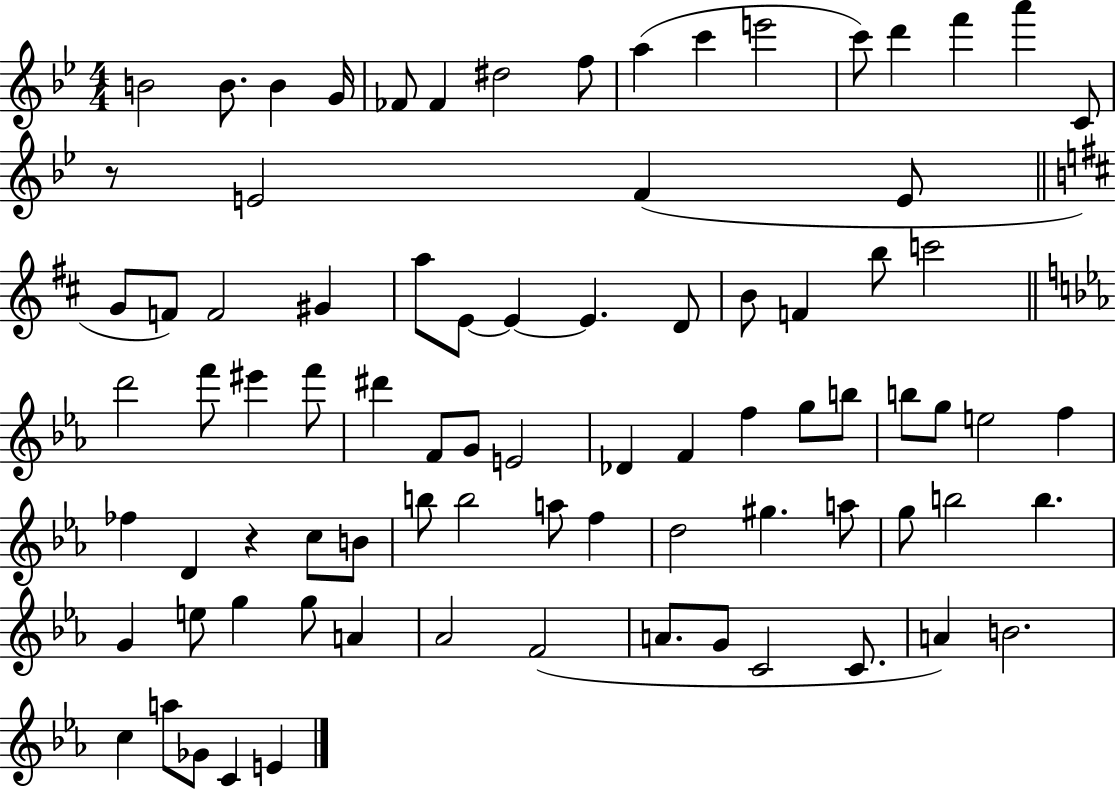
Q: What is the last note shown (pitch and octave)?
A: E4